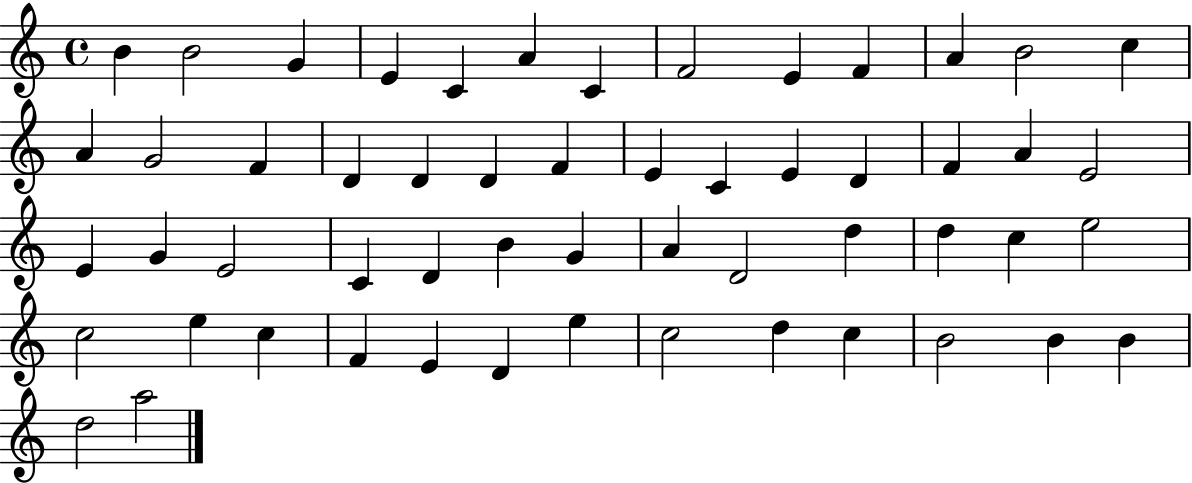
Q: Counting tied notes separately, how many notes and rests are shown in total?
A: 55